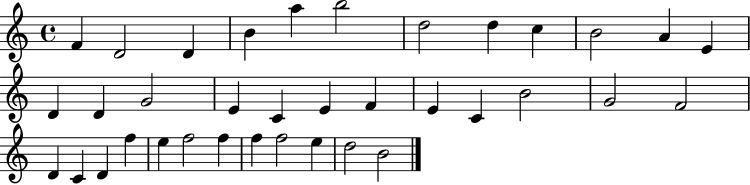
F4/q D4/h D4/q B4/q A5/q B5/h D5/h D5/q C5/q B4/h A4/q E4/q D4/q D4/q G4/h E4/q C4/q E4/q F4/q E4/q C4/q B4/h G4/h F4/h D4/q C4/q D4/q F5/q E5/q F5/h F5/q F5/q F5/h E5/q D5/h B4/h